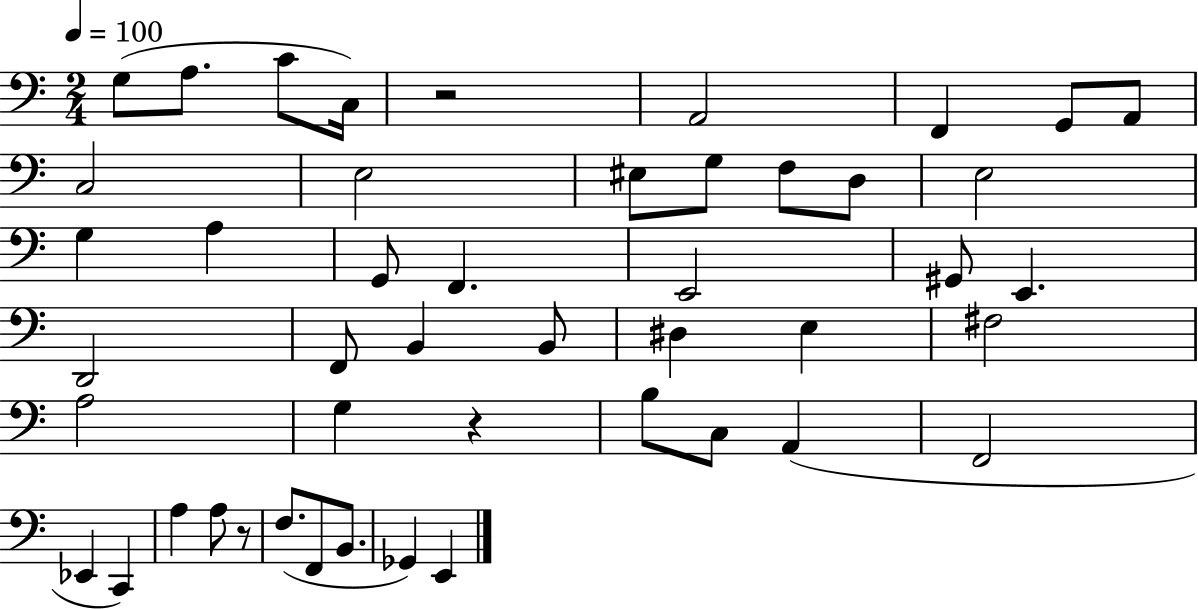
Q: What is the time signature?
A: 2/4